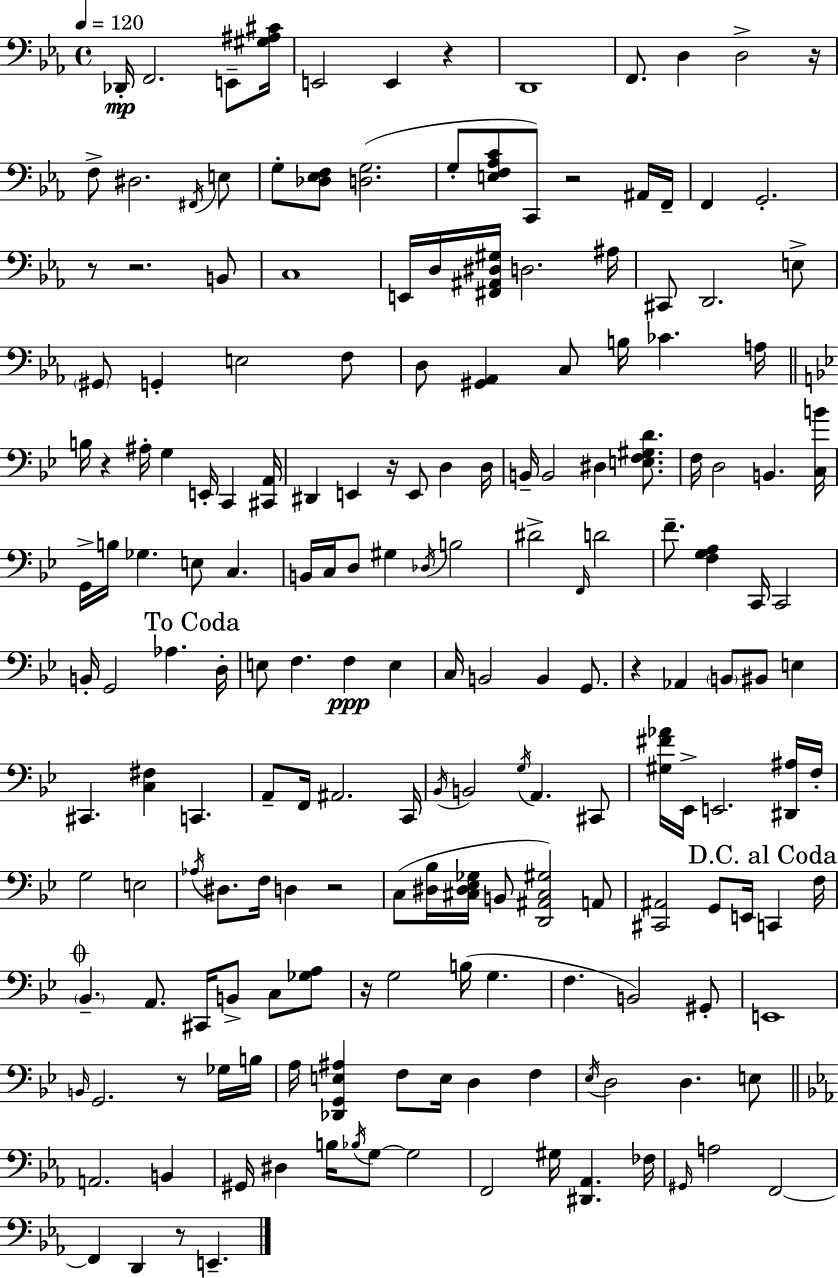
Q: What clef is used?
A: bass